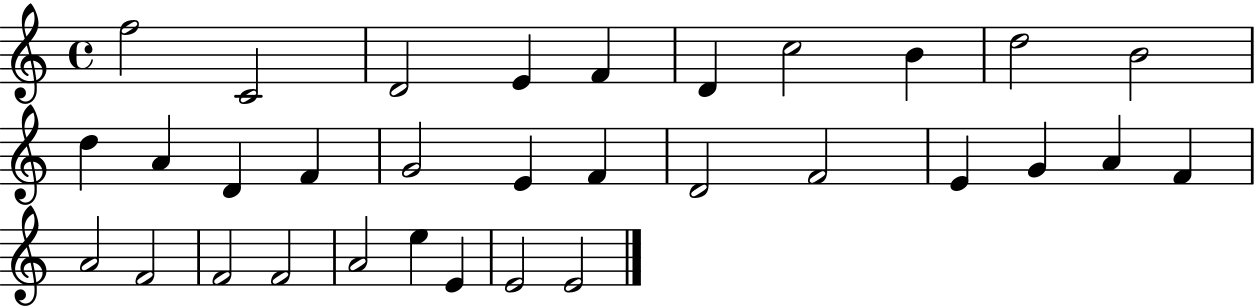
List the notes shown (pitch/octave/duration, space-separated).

F5/h C4/h D4/h E4/q F4/q D4/q C5/h B4/q D5/h B4/h D5/q A4/q D4/q F4/q G4/h E4/q F4/q D4/h F4/h E4/q G4/q A4/q F4/q A4/h F4/h F4/h F4/h A4/h E5/q E4/q E4/h E4/h